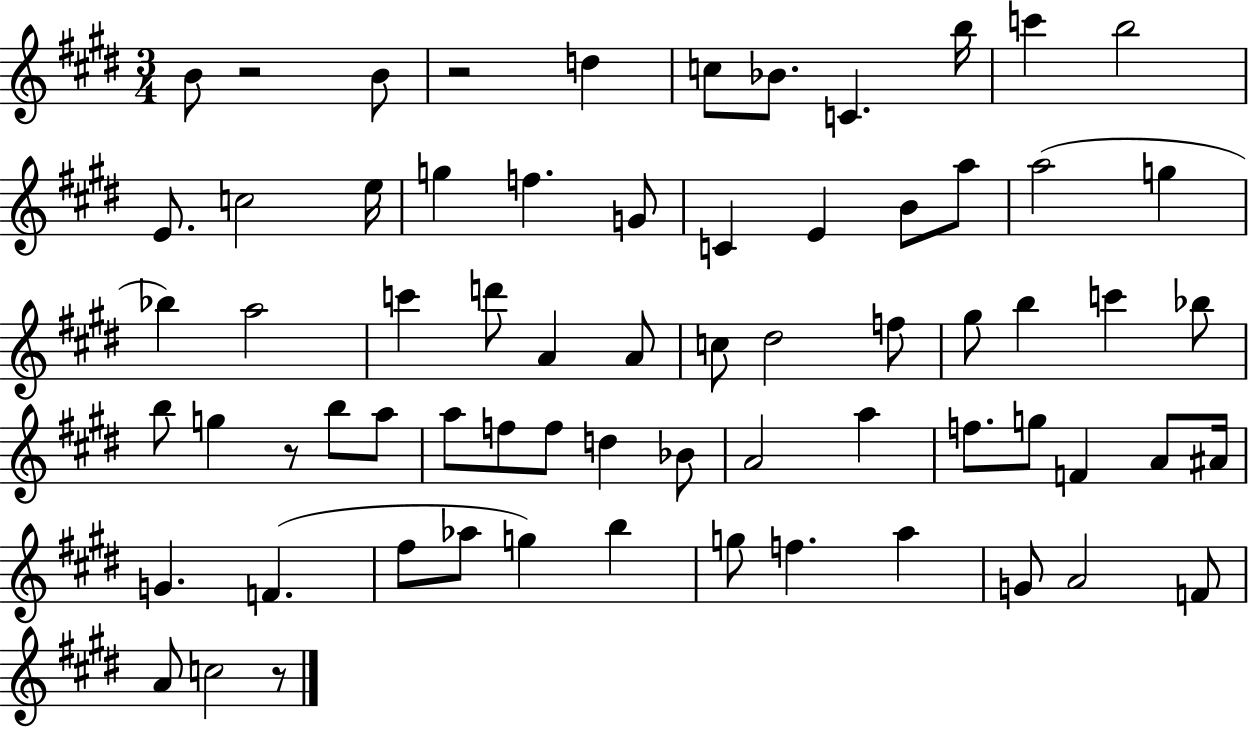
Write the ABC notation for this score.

X:1
T:
M:3/4
L:1/8
K:E
B z4 B | z4 =d2 | =c _B3/2 =C3 =b/2 | =c'2 b4 |
E3/2 =c4 e/2 | =g2 =f3 =G | =C2 E2 B a | (a4 =g2 |
_b2) a4 | =c'2 =d' A2 A | =c d4 =f | g b2 =c'2 _b |
b =g2 z b a | a =f =f =d2 _B | A4 a2 | =f3/2 =g =F2 A ^A/2 |
=G3 (=F3 | f _a =g2) b2 | =g =f3 a2 | =G A4 =F |
A =c4 z |]